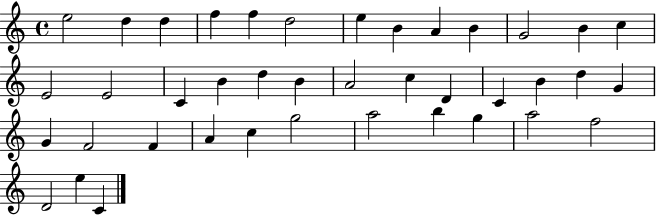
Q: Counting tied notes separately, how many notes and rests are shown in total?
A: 40